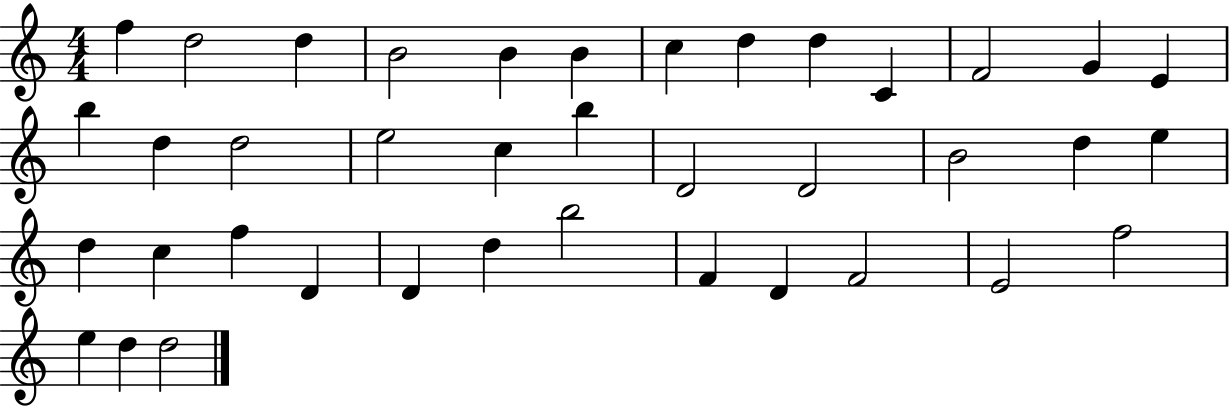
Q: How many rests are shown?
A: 0